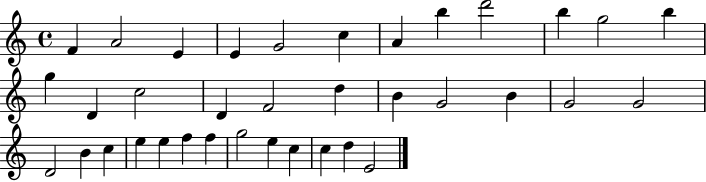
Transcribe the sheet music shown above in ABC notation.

X:1
T:
M:C
L:1/8
K:C
F2 A4 E2 | E2 G4 c2 | A2 b2 d'4 | b2 g4 b2 |
g2 D2 c4 | D2 F4 d2 | B2 G4 B2 | G4 G4 |
D4 B2 c2 | e2 e2 f2 f2 | g4 e2 c2 | c2 d2 E4 |]